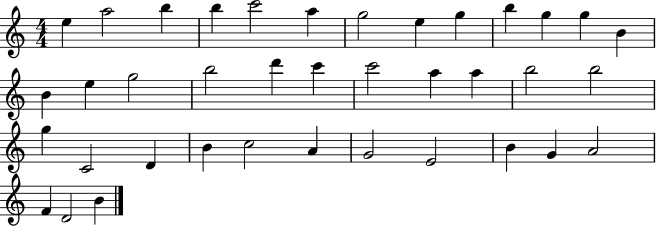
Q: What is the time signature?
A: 4/4